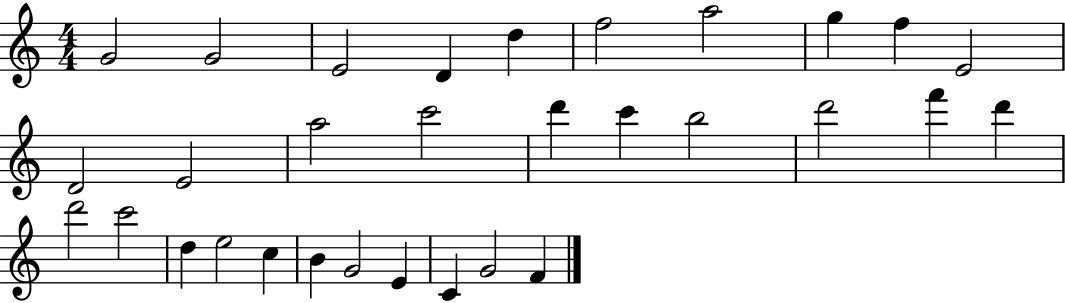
{
  \clef treble
  \numericTimeSignature
  \time 4/4
  \key c \major
  g'2 g'2 | e'2 d'4 d''4 | f''2 a''2 | g''4 f''4 e'2 | \break d'2 e'2 | a''2 c'''2 | d'''4 c'''4 b''2 | d'''2 f'''4 d'''4 | \break d'''2 c'''2 | d''4 e''2 c''4 | b'4 g'2 e'4 | c'4 g'2 f'4 | \break \bar "|."
}